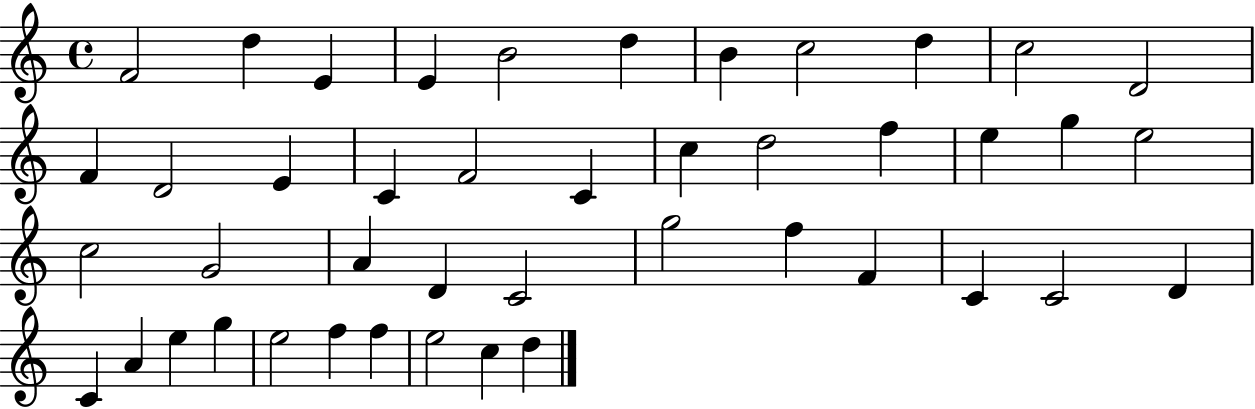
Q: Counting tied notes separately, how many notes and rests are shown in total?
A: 44